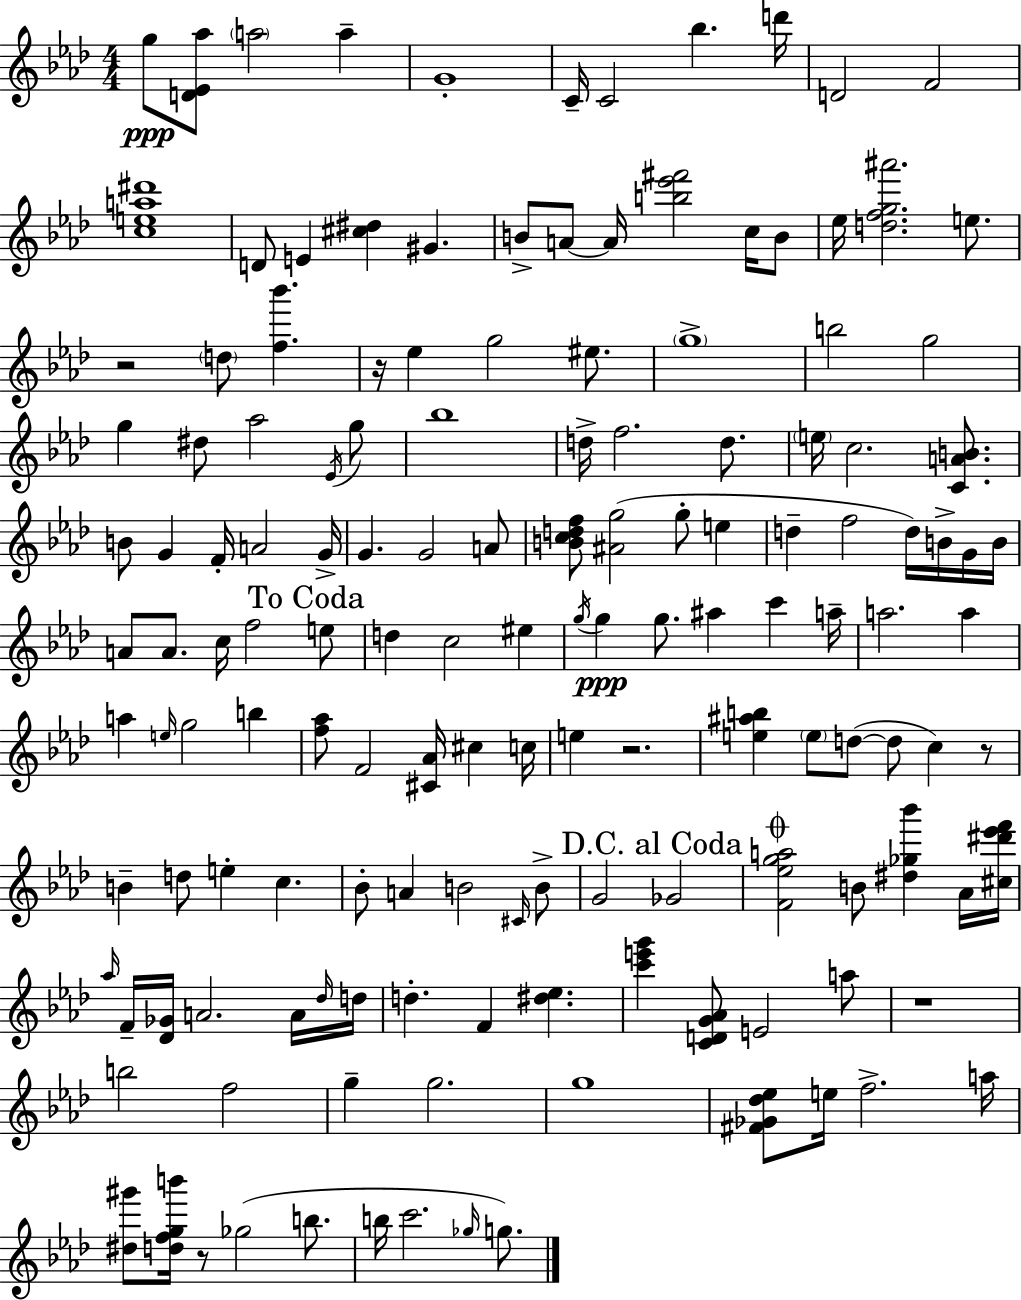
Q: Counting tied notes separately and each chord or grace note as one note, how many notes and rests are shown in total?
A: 147